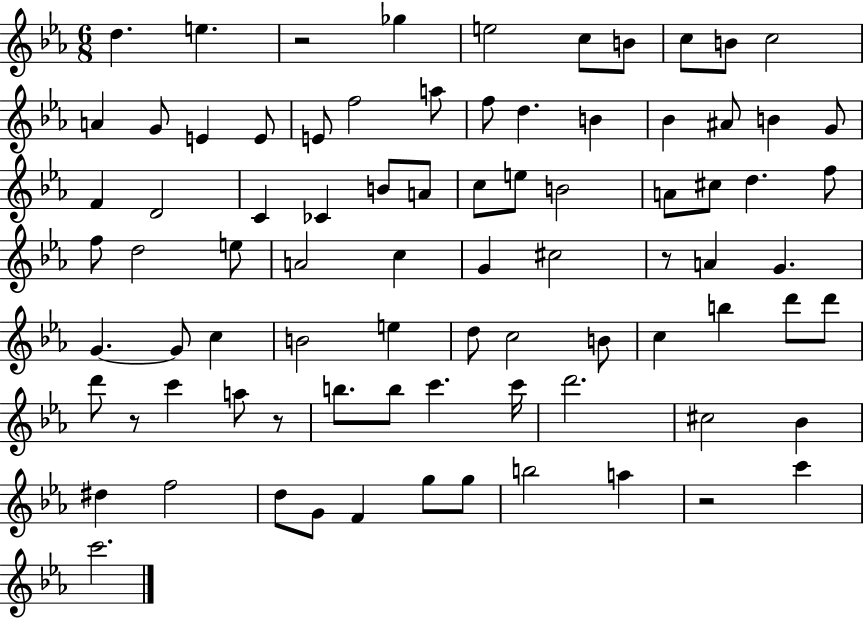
D5/q. E5/q. R/h Gb5/q E5/h C5/e B4/e C5/e B4/e C5/h A4/q G4/e E4/q E4/e E4/e F5/h A5/e F5/e D5/q. B4/q Bb4/q A#4/e B4/q G4/e F4/q D4/h C4/q Cb4/q B4/e A4/e C5/e E5/e B4/h A4/e C#5/e D5/q. F5/e F5/e D5/h E5/e A4/h C5/q G4/q C#5/h R/e A4/q G4/q. G4/q. G4/e C5/q B4/h E5/q D5/e C5/h B4/e C5/q B5/q D6/e D6/e D6/e R/e C6/q A5/e R/e B5/e. B5/e C6/q. C6/s D6/h. C#5/h Bb4/q D#5/q F5/h D5/e G4/e F4/q G5/e G5/e B5/h A5/q R/h C6/q C6/h.